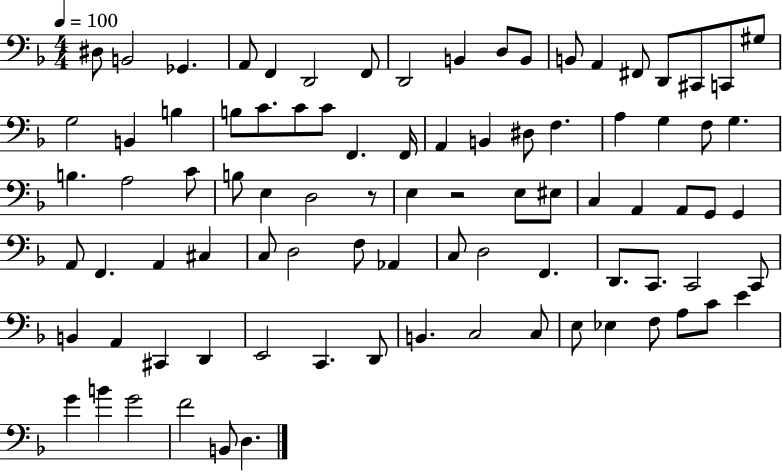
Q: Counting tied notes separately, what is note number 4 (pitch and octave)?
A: A2